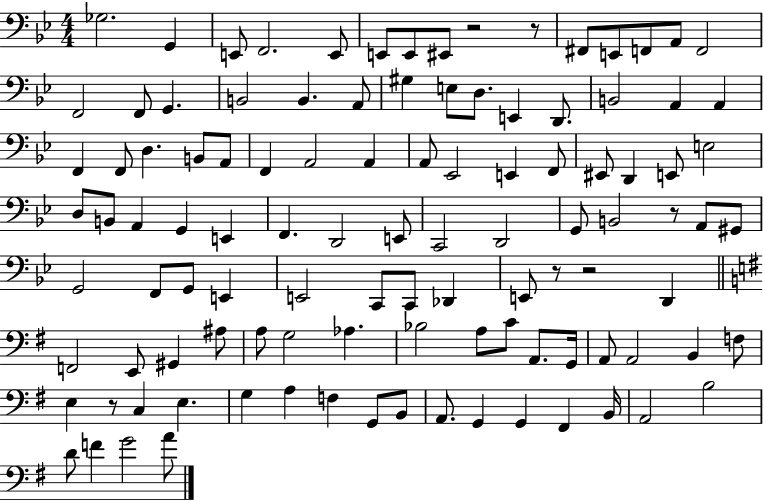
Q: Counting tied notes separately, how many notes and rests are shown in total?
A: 108